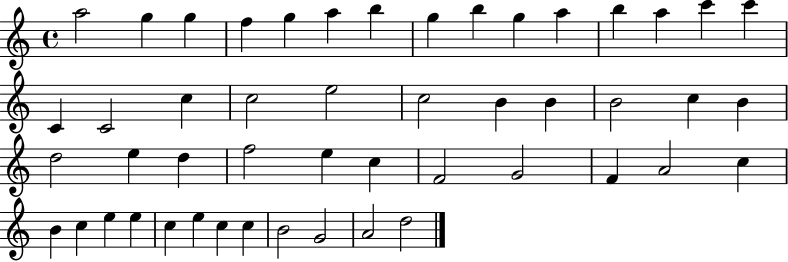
A5/h G5/q G5/q F5/q G5/q A5/q B5/q G5/q B5/q G5/q A5/q B5/q A5/q C6/q C6/q C4/q C4/h C5/q C5/h E5/h C5/h B4/q B4/q B4/h C5/q B4/q D5/h E5/q D5/q F5/h E5/q C5/q F4/h G4/h F4/q A4/h C5/q B4/q C5/q E5/q E5/q C5/q E5/q C5/q C5/q B4/h G4/h A4/h D5/h